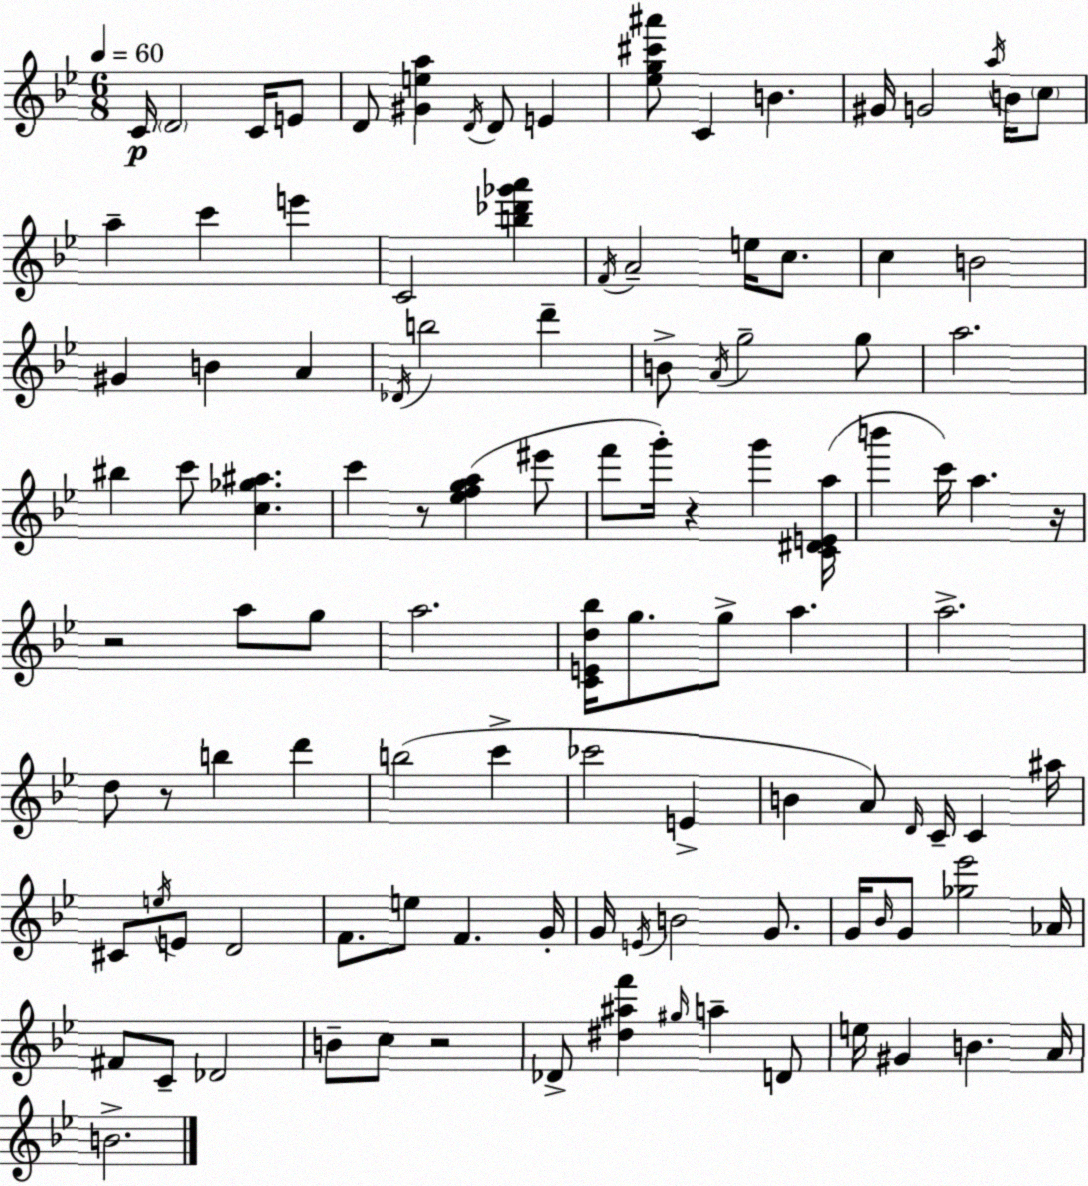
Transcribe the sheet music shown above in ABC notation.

X:1
T:
M:6/8
L:1/8
Q:1/4=60
K:Bb
!p!C/2 D4 C/2 =E | D [^G=ea]2 {/D/2} D =E2 | [eg^c'^a'] =C2 =B3 | ^G/2 =G4 {/a/2} =B/2 c |
!tenuto!a2 c'2 =e'2 | C4 [=b_d'_g'a']2 | {/F/2} !tenuto!A4 =e/2 c3/2 | c2 =B4 |
^G2 =B2 A2 | {/_D/2} =b4 !tenuto!=d'2 | !accent!=B {/A/2} !tenuto!g4 g | a6 |
^b2 c' [c_g^a]3 | c'2 z ([efga]2 ^e' | f' .g'/2) z2 g'2 ([C^D=Ea]/2 | =b'2 c'/2) a3 z/2 |
z4 a g | a6 | [C=Edb]/2 g3/2 !accent!g a3 | !accent!a6 |
d z =b2 d'2 | (=b4 !accent!c'2 | _c'4 !accent!=E2 | =B2 A) {D/2} !tenuto!C/2 C2 ^a/2 |
^C {/=e/2} =E D4 | F3/2 =e F3 .G/2 | G/2 {/=E/2} =B4 G3/2 | G/2 {B/2} G [_ge']4 _A/2 |
^F !tenuto!C _D4 | !tenuto!=B c z4 | !accent!_D [^d^af']2 {^g/2} !tenuto!=a2 =D | =e/2 ^G2 =B3 A/2 |
!accent!=B6 |]